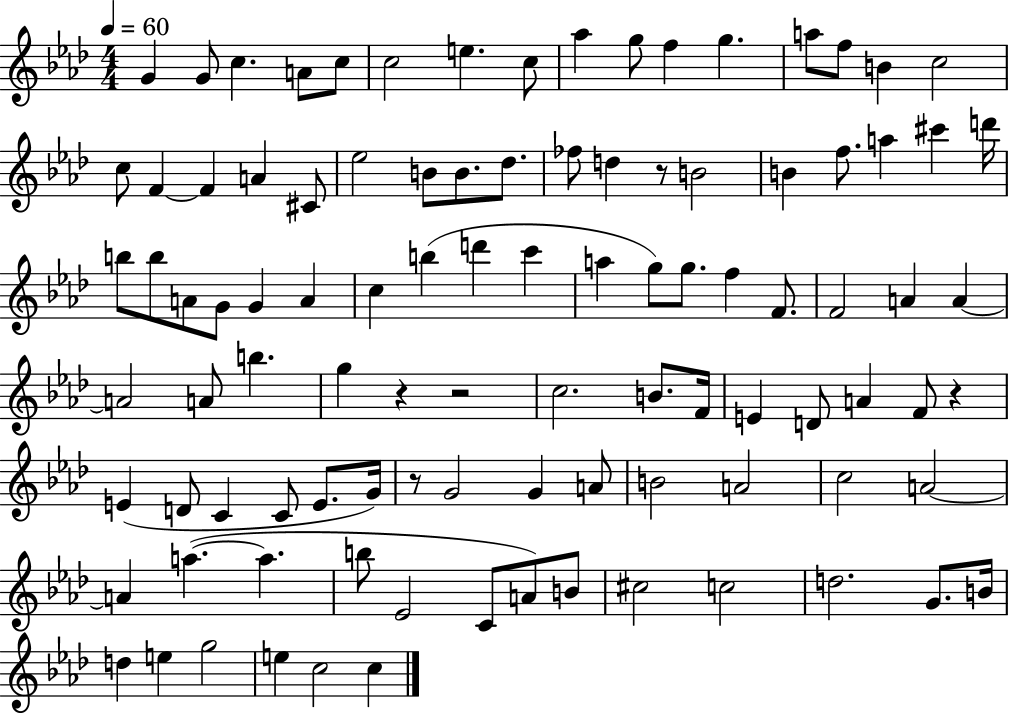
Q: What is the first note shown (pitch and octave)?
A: G4